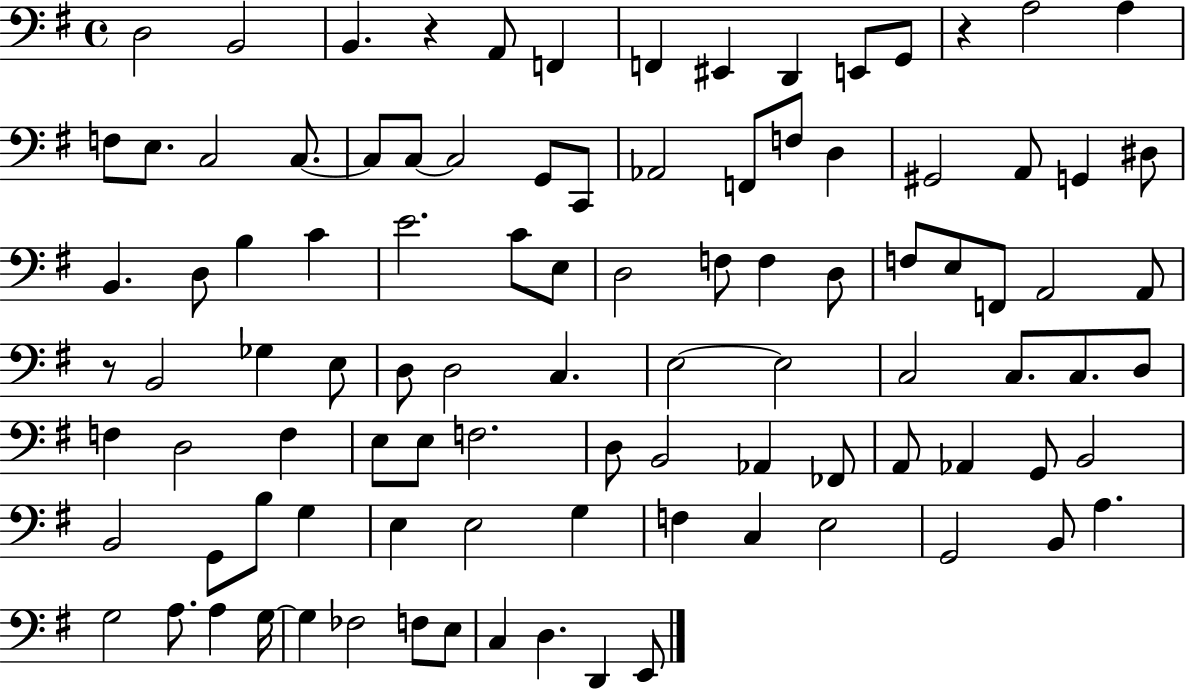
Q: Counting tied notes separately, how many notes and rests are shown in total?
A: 99